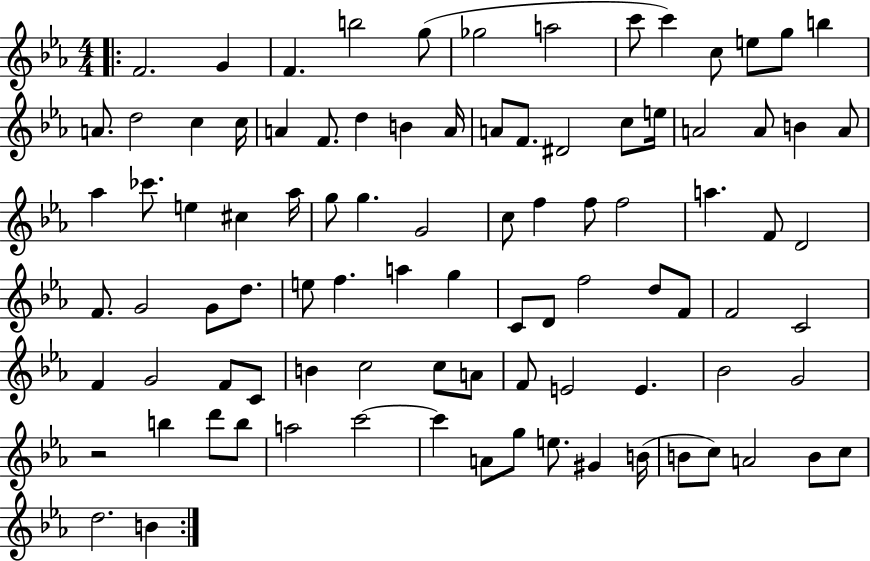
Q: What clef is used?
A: treble